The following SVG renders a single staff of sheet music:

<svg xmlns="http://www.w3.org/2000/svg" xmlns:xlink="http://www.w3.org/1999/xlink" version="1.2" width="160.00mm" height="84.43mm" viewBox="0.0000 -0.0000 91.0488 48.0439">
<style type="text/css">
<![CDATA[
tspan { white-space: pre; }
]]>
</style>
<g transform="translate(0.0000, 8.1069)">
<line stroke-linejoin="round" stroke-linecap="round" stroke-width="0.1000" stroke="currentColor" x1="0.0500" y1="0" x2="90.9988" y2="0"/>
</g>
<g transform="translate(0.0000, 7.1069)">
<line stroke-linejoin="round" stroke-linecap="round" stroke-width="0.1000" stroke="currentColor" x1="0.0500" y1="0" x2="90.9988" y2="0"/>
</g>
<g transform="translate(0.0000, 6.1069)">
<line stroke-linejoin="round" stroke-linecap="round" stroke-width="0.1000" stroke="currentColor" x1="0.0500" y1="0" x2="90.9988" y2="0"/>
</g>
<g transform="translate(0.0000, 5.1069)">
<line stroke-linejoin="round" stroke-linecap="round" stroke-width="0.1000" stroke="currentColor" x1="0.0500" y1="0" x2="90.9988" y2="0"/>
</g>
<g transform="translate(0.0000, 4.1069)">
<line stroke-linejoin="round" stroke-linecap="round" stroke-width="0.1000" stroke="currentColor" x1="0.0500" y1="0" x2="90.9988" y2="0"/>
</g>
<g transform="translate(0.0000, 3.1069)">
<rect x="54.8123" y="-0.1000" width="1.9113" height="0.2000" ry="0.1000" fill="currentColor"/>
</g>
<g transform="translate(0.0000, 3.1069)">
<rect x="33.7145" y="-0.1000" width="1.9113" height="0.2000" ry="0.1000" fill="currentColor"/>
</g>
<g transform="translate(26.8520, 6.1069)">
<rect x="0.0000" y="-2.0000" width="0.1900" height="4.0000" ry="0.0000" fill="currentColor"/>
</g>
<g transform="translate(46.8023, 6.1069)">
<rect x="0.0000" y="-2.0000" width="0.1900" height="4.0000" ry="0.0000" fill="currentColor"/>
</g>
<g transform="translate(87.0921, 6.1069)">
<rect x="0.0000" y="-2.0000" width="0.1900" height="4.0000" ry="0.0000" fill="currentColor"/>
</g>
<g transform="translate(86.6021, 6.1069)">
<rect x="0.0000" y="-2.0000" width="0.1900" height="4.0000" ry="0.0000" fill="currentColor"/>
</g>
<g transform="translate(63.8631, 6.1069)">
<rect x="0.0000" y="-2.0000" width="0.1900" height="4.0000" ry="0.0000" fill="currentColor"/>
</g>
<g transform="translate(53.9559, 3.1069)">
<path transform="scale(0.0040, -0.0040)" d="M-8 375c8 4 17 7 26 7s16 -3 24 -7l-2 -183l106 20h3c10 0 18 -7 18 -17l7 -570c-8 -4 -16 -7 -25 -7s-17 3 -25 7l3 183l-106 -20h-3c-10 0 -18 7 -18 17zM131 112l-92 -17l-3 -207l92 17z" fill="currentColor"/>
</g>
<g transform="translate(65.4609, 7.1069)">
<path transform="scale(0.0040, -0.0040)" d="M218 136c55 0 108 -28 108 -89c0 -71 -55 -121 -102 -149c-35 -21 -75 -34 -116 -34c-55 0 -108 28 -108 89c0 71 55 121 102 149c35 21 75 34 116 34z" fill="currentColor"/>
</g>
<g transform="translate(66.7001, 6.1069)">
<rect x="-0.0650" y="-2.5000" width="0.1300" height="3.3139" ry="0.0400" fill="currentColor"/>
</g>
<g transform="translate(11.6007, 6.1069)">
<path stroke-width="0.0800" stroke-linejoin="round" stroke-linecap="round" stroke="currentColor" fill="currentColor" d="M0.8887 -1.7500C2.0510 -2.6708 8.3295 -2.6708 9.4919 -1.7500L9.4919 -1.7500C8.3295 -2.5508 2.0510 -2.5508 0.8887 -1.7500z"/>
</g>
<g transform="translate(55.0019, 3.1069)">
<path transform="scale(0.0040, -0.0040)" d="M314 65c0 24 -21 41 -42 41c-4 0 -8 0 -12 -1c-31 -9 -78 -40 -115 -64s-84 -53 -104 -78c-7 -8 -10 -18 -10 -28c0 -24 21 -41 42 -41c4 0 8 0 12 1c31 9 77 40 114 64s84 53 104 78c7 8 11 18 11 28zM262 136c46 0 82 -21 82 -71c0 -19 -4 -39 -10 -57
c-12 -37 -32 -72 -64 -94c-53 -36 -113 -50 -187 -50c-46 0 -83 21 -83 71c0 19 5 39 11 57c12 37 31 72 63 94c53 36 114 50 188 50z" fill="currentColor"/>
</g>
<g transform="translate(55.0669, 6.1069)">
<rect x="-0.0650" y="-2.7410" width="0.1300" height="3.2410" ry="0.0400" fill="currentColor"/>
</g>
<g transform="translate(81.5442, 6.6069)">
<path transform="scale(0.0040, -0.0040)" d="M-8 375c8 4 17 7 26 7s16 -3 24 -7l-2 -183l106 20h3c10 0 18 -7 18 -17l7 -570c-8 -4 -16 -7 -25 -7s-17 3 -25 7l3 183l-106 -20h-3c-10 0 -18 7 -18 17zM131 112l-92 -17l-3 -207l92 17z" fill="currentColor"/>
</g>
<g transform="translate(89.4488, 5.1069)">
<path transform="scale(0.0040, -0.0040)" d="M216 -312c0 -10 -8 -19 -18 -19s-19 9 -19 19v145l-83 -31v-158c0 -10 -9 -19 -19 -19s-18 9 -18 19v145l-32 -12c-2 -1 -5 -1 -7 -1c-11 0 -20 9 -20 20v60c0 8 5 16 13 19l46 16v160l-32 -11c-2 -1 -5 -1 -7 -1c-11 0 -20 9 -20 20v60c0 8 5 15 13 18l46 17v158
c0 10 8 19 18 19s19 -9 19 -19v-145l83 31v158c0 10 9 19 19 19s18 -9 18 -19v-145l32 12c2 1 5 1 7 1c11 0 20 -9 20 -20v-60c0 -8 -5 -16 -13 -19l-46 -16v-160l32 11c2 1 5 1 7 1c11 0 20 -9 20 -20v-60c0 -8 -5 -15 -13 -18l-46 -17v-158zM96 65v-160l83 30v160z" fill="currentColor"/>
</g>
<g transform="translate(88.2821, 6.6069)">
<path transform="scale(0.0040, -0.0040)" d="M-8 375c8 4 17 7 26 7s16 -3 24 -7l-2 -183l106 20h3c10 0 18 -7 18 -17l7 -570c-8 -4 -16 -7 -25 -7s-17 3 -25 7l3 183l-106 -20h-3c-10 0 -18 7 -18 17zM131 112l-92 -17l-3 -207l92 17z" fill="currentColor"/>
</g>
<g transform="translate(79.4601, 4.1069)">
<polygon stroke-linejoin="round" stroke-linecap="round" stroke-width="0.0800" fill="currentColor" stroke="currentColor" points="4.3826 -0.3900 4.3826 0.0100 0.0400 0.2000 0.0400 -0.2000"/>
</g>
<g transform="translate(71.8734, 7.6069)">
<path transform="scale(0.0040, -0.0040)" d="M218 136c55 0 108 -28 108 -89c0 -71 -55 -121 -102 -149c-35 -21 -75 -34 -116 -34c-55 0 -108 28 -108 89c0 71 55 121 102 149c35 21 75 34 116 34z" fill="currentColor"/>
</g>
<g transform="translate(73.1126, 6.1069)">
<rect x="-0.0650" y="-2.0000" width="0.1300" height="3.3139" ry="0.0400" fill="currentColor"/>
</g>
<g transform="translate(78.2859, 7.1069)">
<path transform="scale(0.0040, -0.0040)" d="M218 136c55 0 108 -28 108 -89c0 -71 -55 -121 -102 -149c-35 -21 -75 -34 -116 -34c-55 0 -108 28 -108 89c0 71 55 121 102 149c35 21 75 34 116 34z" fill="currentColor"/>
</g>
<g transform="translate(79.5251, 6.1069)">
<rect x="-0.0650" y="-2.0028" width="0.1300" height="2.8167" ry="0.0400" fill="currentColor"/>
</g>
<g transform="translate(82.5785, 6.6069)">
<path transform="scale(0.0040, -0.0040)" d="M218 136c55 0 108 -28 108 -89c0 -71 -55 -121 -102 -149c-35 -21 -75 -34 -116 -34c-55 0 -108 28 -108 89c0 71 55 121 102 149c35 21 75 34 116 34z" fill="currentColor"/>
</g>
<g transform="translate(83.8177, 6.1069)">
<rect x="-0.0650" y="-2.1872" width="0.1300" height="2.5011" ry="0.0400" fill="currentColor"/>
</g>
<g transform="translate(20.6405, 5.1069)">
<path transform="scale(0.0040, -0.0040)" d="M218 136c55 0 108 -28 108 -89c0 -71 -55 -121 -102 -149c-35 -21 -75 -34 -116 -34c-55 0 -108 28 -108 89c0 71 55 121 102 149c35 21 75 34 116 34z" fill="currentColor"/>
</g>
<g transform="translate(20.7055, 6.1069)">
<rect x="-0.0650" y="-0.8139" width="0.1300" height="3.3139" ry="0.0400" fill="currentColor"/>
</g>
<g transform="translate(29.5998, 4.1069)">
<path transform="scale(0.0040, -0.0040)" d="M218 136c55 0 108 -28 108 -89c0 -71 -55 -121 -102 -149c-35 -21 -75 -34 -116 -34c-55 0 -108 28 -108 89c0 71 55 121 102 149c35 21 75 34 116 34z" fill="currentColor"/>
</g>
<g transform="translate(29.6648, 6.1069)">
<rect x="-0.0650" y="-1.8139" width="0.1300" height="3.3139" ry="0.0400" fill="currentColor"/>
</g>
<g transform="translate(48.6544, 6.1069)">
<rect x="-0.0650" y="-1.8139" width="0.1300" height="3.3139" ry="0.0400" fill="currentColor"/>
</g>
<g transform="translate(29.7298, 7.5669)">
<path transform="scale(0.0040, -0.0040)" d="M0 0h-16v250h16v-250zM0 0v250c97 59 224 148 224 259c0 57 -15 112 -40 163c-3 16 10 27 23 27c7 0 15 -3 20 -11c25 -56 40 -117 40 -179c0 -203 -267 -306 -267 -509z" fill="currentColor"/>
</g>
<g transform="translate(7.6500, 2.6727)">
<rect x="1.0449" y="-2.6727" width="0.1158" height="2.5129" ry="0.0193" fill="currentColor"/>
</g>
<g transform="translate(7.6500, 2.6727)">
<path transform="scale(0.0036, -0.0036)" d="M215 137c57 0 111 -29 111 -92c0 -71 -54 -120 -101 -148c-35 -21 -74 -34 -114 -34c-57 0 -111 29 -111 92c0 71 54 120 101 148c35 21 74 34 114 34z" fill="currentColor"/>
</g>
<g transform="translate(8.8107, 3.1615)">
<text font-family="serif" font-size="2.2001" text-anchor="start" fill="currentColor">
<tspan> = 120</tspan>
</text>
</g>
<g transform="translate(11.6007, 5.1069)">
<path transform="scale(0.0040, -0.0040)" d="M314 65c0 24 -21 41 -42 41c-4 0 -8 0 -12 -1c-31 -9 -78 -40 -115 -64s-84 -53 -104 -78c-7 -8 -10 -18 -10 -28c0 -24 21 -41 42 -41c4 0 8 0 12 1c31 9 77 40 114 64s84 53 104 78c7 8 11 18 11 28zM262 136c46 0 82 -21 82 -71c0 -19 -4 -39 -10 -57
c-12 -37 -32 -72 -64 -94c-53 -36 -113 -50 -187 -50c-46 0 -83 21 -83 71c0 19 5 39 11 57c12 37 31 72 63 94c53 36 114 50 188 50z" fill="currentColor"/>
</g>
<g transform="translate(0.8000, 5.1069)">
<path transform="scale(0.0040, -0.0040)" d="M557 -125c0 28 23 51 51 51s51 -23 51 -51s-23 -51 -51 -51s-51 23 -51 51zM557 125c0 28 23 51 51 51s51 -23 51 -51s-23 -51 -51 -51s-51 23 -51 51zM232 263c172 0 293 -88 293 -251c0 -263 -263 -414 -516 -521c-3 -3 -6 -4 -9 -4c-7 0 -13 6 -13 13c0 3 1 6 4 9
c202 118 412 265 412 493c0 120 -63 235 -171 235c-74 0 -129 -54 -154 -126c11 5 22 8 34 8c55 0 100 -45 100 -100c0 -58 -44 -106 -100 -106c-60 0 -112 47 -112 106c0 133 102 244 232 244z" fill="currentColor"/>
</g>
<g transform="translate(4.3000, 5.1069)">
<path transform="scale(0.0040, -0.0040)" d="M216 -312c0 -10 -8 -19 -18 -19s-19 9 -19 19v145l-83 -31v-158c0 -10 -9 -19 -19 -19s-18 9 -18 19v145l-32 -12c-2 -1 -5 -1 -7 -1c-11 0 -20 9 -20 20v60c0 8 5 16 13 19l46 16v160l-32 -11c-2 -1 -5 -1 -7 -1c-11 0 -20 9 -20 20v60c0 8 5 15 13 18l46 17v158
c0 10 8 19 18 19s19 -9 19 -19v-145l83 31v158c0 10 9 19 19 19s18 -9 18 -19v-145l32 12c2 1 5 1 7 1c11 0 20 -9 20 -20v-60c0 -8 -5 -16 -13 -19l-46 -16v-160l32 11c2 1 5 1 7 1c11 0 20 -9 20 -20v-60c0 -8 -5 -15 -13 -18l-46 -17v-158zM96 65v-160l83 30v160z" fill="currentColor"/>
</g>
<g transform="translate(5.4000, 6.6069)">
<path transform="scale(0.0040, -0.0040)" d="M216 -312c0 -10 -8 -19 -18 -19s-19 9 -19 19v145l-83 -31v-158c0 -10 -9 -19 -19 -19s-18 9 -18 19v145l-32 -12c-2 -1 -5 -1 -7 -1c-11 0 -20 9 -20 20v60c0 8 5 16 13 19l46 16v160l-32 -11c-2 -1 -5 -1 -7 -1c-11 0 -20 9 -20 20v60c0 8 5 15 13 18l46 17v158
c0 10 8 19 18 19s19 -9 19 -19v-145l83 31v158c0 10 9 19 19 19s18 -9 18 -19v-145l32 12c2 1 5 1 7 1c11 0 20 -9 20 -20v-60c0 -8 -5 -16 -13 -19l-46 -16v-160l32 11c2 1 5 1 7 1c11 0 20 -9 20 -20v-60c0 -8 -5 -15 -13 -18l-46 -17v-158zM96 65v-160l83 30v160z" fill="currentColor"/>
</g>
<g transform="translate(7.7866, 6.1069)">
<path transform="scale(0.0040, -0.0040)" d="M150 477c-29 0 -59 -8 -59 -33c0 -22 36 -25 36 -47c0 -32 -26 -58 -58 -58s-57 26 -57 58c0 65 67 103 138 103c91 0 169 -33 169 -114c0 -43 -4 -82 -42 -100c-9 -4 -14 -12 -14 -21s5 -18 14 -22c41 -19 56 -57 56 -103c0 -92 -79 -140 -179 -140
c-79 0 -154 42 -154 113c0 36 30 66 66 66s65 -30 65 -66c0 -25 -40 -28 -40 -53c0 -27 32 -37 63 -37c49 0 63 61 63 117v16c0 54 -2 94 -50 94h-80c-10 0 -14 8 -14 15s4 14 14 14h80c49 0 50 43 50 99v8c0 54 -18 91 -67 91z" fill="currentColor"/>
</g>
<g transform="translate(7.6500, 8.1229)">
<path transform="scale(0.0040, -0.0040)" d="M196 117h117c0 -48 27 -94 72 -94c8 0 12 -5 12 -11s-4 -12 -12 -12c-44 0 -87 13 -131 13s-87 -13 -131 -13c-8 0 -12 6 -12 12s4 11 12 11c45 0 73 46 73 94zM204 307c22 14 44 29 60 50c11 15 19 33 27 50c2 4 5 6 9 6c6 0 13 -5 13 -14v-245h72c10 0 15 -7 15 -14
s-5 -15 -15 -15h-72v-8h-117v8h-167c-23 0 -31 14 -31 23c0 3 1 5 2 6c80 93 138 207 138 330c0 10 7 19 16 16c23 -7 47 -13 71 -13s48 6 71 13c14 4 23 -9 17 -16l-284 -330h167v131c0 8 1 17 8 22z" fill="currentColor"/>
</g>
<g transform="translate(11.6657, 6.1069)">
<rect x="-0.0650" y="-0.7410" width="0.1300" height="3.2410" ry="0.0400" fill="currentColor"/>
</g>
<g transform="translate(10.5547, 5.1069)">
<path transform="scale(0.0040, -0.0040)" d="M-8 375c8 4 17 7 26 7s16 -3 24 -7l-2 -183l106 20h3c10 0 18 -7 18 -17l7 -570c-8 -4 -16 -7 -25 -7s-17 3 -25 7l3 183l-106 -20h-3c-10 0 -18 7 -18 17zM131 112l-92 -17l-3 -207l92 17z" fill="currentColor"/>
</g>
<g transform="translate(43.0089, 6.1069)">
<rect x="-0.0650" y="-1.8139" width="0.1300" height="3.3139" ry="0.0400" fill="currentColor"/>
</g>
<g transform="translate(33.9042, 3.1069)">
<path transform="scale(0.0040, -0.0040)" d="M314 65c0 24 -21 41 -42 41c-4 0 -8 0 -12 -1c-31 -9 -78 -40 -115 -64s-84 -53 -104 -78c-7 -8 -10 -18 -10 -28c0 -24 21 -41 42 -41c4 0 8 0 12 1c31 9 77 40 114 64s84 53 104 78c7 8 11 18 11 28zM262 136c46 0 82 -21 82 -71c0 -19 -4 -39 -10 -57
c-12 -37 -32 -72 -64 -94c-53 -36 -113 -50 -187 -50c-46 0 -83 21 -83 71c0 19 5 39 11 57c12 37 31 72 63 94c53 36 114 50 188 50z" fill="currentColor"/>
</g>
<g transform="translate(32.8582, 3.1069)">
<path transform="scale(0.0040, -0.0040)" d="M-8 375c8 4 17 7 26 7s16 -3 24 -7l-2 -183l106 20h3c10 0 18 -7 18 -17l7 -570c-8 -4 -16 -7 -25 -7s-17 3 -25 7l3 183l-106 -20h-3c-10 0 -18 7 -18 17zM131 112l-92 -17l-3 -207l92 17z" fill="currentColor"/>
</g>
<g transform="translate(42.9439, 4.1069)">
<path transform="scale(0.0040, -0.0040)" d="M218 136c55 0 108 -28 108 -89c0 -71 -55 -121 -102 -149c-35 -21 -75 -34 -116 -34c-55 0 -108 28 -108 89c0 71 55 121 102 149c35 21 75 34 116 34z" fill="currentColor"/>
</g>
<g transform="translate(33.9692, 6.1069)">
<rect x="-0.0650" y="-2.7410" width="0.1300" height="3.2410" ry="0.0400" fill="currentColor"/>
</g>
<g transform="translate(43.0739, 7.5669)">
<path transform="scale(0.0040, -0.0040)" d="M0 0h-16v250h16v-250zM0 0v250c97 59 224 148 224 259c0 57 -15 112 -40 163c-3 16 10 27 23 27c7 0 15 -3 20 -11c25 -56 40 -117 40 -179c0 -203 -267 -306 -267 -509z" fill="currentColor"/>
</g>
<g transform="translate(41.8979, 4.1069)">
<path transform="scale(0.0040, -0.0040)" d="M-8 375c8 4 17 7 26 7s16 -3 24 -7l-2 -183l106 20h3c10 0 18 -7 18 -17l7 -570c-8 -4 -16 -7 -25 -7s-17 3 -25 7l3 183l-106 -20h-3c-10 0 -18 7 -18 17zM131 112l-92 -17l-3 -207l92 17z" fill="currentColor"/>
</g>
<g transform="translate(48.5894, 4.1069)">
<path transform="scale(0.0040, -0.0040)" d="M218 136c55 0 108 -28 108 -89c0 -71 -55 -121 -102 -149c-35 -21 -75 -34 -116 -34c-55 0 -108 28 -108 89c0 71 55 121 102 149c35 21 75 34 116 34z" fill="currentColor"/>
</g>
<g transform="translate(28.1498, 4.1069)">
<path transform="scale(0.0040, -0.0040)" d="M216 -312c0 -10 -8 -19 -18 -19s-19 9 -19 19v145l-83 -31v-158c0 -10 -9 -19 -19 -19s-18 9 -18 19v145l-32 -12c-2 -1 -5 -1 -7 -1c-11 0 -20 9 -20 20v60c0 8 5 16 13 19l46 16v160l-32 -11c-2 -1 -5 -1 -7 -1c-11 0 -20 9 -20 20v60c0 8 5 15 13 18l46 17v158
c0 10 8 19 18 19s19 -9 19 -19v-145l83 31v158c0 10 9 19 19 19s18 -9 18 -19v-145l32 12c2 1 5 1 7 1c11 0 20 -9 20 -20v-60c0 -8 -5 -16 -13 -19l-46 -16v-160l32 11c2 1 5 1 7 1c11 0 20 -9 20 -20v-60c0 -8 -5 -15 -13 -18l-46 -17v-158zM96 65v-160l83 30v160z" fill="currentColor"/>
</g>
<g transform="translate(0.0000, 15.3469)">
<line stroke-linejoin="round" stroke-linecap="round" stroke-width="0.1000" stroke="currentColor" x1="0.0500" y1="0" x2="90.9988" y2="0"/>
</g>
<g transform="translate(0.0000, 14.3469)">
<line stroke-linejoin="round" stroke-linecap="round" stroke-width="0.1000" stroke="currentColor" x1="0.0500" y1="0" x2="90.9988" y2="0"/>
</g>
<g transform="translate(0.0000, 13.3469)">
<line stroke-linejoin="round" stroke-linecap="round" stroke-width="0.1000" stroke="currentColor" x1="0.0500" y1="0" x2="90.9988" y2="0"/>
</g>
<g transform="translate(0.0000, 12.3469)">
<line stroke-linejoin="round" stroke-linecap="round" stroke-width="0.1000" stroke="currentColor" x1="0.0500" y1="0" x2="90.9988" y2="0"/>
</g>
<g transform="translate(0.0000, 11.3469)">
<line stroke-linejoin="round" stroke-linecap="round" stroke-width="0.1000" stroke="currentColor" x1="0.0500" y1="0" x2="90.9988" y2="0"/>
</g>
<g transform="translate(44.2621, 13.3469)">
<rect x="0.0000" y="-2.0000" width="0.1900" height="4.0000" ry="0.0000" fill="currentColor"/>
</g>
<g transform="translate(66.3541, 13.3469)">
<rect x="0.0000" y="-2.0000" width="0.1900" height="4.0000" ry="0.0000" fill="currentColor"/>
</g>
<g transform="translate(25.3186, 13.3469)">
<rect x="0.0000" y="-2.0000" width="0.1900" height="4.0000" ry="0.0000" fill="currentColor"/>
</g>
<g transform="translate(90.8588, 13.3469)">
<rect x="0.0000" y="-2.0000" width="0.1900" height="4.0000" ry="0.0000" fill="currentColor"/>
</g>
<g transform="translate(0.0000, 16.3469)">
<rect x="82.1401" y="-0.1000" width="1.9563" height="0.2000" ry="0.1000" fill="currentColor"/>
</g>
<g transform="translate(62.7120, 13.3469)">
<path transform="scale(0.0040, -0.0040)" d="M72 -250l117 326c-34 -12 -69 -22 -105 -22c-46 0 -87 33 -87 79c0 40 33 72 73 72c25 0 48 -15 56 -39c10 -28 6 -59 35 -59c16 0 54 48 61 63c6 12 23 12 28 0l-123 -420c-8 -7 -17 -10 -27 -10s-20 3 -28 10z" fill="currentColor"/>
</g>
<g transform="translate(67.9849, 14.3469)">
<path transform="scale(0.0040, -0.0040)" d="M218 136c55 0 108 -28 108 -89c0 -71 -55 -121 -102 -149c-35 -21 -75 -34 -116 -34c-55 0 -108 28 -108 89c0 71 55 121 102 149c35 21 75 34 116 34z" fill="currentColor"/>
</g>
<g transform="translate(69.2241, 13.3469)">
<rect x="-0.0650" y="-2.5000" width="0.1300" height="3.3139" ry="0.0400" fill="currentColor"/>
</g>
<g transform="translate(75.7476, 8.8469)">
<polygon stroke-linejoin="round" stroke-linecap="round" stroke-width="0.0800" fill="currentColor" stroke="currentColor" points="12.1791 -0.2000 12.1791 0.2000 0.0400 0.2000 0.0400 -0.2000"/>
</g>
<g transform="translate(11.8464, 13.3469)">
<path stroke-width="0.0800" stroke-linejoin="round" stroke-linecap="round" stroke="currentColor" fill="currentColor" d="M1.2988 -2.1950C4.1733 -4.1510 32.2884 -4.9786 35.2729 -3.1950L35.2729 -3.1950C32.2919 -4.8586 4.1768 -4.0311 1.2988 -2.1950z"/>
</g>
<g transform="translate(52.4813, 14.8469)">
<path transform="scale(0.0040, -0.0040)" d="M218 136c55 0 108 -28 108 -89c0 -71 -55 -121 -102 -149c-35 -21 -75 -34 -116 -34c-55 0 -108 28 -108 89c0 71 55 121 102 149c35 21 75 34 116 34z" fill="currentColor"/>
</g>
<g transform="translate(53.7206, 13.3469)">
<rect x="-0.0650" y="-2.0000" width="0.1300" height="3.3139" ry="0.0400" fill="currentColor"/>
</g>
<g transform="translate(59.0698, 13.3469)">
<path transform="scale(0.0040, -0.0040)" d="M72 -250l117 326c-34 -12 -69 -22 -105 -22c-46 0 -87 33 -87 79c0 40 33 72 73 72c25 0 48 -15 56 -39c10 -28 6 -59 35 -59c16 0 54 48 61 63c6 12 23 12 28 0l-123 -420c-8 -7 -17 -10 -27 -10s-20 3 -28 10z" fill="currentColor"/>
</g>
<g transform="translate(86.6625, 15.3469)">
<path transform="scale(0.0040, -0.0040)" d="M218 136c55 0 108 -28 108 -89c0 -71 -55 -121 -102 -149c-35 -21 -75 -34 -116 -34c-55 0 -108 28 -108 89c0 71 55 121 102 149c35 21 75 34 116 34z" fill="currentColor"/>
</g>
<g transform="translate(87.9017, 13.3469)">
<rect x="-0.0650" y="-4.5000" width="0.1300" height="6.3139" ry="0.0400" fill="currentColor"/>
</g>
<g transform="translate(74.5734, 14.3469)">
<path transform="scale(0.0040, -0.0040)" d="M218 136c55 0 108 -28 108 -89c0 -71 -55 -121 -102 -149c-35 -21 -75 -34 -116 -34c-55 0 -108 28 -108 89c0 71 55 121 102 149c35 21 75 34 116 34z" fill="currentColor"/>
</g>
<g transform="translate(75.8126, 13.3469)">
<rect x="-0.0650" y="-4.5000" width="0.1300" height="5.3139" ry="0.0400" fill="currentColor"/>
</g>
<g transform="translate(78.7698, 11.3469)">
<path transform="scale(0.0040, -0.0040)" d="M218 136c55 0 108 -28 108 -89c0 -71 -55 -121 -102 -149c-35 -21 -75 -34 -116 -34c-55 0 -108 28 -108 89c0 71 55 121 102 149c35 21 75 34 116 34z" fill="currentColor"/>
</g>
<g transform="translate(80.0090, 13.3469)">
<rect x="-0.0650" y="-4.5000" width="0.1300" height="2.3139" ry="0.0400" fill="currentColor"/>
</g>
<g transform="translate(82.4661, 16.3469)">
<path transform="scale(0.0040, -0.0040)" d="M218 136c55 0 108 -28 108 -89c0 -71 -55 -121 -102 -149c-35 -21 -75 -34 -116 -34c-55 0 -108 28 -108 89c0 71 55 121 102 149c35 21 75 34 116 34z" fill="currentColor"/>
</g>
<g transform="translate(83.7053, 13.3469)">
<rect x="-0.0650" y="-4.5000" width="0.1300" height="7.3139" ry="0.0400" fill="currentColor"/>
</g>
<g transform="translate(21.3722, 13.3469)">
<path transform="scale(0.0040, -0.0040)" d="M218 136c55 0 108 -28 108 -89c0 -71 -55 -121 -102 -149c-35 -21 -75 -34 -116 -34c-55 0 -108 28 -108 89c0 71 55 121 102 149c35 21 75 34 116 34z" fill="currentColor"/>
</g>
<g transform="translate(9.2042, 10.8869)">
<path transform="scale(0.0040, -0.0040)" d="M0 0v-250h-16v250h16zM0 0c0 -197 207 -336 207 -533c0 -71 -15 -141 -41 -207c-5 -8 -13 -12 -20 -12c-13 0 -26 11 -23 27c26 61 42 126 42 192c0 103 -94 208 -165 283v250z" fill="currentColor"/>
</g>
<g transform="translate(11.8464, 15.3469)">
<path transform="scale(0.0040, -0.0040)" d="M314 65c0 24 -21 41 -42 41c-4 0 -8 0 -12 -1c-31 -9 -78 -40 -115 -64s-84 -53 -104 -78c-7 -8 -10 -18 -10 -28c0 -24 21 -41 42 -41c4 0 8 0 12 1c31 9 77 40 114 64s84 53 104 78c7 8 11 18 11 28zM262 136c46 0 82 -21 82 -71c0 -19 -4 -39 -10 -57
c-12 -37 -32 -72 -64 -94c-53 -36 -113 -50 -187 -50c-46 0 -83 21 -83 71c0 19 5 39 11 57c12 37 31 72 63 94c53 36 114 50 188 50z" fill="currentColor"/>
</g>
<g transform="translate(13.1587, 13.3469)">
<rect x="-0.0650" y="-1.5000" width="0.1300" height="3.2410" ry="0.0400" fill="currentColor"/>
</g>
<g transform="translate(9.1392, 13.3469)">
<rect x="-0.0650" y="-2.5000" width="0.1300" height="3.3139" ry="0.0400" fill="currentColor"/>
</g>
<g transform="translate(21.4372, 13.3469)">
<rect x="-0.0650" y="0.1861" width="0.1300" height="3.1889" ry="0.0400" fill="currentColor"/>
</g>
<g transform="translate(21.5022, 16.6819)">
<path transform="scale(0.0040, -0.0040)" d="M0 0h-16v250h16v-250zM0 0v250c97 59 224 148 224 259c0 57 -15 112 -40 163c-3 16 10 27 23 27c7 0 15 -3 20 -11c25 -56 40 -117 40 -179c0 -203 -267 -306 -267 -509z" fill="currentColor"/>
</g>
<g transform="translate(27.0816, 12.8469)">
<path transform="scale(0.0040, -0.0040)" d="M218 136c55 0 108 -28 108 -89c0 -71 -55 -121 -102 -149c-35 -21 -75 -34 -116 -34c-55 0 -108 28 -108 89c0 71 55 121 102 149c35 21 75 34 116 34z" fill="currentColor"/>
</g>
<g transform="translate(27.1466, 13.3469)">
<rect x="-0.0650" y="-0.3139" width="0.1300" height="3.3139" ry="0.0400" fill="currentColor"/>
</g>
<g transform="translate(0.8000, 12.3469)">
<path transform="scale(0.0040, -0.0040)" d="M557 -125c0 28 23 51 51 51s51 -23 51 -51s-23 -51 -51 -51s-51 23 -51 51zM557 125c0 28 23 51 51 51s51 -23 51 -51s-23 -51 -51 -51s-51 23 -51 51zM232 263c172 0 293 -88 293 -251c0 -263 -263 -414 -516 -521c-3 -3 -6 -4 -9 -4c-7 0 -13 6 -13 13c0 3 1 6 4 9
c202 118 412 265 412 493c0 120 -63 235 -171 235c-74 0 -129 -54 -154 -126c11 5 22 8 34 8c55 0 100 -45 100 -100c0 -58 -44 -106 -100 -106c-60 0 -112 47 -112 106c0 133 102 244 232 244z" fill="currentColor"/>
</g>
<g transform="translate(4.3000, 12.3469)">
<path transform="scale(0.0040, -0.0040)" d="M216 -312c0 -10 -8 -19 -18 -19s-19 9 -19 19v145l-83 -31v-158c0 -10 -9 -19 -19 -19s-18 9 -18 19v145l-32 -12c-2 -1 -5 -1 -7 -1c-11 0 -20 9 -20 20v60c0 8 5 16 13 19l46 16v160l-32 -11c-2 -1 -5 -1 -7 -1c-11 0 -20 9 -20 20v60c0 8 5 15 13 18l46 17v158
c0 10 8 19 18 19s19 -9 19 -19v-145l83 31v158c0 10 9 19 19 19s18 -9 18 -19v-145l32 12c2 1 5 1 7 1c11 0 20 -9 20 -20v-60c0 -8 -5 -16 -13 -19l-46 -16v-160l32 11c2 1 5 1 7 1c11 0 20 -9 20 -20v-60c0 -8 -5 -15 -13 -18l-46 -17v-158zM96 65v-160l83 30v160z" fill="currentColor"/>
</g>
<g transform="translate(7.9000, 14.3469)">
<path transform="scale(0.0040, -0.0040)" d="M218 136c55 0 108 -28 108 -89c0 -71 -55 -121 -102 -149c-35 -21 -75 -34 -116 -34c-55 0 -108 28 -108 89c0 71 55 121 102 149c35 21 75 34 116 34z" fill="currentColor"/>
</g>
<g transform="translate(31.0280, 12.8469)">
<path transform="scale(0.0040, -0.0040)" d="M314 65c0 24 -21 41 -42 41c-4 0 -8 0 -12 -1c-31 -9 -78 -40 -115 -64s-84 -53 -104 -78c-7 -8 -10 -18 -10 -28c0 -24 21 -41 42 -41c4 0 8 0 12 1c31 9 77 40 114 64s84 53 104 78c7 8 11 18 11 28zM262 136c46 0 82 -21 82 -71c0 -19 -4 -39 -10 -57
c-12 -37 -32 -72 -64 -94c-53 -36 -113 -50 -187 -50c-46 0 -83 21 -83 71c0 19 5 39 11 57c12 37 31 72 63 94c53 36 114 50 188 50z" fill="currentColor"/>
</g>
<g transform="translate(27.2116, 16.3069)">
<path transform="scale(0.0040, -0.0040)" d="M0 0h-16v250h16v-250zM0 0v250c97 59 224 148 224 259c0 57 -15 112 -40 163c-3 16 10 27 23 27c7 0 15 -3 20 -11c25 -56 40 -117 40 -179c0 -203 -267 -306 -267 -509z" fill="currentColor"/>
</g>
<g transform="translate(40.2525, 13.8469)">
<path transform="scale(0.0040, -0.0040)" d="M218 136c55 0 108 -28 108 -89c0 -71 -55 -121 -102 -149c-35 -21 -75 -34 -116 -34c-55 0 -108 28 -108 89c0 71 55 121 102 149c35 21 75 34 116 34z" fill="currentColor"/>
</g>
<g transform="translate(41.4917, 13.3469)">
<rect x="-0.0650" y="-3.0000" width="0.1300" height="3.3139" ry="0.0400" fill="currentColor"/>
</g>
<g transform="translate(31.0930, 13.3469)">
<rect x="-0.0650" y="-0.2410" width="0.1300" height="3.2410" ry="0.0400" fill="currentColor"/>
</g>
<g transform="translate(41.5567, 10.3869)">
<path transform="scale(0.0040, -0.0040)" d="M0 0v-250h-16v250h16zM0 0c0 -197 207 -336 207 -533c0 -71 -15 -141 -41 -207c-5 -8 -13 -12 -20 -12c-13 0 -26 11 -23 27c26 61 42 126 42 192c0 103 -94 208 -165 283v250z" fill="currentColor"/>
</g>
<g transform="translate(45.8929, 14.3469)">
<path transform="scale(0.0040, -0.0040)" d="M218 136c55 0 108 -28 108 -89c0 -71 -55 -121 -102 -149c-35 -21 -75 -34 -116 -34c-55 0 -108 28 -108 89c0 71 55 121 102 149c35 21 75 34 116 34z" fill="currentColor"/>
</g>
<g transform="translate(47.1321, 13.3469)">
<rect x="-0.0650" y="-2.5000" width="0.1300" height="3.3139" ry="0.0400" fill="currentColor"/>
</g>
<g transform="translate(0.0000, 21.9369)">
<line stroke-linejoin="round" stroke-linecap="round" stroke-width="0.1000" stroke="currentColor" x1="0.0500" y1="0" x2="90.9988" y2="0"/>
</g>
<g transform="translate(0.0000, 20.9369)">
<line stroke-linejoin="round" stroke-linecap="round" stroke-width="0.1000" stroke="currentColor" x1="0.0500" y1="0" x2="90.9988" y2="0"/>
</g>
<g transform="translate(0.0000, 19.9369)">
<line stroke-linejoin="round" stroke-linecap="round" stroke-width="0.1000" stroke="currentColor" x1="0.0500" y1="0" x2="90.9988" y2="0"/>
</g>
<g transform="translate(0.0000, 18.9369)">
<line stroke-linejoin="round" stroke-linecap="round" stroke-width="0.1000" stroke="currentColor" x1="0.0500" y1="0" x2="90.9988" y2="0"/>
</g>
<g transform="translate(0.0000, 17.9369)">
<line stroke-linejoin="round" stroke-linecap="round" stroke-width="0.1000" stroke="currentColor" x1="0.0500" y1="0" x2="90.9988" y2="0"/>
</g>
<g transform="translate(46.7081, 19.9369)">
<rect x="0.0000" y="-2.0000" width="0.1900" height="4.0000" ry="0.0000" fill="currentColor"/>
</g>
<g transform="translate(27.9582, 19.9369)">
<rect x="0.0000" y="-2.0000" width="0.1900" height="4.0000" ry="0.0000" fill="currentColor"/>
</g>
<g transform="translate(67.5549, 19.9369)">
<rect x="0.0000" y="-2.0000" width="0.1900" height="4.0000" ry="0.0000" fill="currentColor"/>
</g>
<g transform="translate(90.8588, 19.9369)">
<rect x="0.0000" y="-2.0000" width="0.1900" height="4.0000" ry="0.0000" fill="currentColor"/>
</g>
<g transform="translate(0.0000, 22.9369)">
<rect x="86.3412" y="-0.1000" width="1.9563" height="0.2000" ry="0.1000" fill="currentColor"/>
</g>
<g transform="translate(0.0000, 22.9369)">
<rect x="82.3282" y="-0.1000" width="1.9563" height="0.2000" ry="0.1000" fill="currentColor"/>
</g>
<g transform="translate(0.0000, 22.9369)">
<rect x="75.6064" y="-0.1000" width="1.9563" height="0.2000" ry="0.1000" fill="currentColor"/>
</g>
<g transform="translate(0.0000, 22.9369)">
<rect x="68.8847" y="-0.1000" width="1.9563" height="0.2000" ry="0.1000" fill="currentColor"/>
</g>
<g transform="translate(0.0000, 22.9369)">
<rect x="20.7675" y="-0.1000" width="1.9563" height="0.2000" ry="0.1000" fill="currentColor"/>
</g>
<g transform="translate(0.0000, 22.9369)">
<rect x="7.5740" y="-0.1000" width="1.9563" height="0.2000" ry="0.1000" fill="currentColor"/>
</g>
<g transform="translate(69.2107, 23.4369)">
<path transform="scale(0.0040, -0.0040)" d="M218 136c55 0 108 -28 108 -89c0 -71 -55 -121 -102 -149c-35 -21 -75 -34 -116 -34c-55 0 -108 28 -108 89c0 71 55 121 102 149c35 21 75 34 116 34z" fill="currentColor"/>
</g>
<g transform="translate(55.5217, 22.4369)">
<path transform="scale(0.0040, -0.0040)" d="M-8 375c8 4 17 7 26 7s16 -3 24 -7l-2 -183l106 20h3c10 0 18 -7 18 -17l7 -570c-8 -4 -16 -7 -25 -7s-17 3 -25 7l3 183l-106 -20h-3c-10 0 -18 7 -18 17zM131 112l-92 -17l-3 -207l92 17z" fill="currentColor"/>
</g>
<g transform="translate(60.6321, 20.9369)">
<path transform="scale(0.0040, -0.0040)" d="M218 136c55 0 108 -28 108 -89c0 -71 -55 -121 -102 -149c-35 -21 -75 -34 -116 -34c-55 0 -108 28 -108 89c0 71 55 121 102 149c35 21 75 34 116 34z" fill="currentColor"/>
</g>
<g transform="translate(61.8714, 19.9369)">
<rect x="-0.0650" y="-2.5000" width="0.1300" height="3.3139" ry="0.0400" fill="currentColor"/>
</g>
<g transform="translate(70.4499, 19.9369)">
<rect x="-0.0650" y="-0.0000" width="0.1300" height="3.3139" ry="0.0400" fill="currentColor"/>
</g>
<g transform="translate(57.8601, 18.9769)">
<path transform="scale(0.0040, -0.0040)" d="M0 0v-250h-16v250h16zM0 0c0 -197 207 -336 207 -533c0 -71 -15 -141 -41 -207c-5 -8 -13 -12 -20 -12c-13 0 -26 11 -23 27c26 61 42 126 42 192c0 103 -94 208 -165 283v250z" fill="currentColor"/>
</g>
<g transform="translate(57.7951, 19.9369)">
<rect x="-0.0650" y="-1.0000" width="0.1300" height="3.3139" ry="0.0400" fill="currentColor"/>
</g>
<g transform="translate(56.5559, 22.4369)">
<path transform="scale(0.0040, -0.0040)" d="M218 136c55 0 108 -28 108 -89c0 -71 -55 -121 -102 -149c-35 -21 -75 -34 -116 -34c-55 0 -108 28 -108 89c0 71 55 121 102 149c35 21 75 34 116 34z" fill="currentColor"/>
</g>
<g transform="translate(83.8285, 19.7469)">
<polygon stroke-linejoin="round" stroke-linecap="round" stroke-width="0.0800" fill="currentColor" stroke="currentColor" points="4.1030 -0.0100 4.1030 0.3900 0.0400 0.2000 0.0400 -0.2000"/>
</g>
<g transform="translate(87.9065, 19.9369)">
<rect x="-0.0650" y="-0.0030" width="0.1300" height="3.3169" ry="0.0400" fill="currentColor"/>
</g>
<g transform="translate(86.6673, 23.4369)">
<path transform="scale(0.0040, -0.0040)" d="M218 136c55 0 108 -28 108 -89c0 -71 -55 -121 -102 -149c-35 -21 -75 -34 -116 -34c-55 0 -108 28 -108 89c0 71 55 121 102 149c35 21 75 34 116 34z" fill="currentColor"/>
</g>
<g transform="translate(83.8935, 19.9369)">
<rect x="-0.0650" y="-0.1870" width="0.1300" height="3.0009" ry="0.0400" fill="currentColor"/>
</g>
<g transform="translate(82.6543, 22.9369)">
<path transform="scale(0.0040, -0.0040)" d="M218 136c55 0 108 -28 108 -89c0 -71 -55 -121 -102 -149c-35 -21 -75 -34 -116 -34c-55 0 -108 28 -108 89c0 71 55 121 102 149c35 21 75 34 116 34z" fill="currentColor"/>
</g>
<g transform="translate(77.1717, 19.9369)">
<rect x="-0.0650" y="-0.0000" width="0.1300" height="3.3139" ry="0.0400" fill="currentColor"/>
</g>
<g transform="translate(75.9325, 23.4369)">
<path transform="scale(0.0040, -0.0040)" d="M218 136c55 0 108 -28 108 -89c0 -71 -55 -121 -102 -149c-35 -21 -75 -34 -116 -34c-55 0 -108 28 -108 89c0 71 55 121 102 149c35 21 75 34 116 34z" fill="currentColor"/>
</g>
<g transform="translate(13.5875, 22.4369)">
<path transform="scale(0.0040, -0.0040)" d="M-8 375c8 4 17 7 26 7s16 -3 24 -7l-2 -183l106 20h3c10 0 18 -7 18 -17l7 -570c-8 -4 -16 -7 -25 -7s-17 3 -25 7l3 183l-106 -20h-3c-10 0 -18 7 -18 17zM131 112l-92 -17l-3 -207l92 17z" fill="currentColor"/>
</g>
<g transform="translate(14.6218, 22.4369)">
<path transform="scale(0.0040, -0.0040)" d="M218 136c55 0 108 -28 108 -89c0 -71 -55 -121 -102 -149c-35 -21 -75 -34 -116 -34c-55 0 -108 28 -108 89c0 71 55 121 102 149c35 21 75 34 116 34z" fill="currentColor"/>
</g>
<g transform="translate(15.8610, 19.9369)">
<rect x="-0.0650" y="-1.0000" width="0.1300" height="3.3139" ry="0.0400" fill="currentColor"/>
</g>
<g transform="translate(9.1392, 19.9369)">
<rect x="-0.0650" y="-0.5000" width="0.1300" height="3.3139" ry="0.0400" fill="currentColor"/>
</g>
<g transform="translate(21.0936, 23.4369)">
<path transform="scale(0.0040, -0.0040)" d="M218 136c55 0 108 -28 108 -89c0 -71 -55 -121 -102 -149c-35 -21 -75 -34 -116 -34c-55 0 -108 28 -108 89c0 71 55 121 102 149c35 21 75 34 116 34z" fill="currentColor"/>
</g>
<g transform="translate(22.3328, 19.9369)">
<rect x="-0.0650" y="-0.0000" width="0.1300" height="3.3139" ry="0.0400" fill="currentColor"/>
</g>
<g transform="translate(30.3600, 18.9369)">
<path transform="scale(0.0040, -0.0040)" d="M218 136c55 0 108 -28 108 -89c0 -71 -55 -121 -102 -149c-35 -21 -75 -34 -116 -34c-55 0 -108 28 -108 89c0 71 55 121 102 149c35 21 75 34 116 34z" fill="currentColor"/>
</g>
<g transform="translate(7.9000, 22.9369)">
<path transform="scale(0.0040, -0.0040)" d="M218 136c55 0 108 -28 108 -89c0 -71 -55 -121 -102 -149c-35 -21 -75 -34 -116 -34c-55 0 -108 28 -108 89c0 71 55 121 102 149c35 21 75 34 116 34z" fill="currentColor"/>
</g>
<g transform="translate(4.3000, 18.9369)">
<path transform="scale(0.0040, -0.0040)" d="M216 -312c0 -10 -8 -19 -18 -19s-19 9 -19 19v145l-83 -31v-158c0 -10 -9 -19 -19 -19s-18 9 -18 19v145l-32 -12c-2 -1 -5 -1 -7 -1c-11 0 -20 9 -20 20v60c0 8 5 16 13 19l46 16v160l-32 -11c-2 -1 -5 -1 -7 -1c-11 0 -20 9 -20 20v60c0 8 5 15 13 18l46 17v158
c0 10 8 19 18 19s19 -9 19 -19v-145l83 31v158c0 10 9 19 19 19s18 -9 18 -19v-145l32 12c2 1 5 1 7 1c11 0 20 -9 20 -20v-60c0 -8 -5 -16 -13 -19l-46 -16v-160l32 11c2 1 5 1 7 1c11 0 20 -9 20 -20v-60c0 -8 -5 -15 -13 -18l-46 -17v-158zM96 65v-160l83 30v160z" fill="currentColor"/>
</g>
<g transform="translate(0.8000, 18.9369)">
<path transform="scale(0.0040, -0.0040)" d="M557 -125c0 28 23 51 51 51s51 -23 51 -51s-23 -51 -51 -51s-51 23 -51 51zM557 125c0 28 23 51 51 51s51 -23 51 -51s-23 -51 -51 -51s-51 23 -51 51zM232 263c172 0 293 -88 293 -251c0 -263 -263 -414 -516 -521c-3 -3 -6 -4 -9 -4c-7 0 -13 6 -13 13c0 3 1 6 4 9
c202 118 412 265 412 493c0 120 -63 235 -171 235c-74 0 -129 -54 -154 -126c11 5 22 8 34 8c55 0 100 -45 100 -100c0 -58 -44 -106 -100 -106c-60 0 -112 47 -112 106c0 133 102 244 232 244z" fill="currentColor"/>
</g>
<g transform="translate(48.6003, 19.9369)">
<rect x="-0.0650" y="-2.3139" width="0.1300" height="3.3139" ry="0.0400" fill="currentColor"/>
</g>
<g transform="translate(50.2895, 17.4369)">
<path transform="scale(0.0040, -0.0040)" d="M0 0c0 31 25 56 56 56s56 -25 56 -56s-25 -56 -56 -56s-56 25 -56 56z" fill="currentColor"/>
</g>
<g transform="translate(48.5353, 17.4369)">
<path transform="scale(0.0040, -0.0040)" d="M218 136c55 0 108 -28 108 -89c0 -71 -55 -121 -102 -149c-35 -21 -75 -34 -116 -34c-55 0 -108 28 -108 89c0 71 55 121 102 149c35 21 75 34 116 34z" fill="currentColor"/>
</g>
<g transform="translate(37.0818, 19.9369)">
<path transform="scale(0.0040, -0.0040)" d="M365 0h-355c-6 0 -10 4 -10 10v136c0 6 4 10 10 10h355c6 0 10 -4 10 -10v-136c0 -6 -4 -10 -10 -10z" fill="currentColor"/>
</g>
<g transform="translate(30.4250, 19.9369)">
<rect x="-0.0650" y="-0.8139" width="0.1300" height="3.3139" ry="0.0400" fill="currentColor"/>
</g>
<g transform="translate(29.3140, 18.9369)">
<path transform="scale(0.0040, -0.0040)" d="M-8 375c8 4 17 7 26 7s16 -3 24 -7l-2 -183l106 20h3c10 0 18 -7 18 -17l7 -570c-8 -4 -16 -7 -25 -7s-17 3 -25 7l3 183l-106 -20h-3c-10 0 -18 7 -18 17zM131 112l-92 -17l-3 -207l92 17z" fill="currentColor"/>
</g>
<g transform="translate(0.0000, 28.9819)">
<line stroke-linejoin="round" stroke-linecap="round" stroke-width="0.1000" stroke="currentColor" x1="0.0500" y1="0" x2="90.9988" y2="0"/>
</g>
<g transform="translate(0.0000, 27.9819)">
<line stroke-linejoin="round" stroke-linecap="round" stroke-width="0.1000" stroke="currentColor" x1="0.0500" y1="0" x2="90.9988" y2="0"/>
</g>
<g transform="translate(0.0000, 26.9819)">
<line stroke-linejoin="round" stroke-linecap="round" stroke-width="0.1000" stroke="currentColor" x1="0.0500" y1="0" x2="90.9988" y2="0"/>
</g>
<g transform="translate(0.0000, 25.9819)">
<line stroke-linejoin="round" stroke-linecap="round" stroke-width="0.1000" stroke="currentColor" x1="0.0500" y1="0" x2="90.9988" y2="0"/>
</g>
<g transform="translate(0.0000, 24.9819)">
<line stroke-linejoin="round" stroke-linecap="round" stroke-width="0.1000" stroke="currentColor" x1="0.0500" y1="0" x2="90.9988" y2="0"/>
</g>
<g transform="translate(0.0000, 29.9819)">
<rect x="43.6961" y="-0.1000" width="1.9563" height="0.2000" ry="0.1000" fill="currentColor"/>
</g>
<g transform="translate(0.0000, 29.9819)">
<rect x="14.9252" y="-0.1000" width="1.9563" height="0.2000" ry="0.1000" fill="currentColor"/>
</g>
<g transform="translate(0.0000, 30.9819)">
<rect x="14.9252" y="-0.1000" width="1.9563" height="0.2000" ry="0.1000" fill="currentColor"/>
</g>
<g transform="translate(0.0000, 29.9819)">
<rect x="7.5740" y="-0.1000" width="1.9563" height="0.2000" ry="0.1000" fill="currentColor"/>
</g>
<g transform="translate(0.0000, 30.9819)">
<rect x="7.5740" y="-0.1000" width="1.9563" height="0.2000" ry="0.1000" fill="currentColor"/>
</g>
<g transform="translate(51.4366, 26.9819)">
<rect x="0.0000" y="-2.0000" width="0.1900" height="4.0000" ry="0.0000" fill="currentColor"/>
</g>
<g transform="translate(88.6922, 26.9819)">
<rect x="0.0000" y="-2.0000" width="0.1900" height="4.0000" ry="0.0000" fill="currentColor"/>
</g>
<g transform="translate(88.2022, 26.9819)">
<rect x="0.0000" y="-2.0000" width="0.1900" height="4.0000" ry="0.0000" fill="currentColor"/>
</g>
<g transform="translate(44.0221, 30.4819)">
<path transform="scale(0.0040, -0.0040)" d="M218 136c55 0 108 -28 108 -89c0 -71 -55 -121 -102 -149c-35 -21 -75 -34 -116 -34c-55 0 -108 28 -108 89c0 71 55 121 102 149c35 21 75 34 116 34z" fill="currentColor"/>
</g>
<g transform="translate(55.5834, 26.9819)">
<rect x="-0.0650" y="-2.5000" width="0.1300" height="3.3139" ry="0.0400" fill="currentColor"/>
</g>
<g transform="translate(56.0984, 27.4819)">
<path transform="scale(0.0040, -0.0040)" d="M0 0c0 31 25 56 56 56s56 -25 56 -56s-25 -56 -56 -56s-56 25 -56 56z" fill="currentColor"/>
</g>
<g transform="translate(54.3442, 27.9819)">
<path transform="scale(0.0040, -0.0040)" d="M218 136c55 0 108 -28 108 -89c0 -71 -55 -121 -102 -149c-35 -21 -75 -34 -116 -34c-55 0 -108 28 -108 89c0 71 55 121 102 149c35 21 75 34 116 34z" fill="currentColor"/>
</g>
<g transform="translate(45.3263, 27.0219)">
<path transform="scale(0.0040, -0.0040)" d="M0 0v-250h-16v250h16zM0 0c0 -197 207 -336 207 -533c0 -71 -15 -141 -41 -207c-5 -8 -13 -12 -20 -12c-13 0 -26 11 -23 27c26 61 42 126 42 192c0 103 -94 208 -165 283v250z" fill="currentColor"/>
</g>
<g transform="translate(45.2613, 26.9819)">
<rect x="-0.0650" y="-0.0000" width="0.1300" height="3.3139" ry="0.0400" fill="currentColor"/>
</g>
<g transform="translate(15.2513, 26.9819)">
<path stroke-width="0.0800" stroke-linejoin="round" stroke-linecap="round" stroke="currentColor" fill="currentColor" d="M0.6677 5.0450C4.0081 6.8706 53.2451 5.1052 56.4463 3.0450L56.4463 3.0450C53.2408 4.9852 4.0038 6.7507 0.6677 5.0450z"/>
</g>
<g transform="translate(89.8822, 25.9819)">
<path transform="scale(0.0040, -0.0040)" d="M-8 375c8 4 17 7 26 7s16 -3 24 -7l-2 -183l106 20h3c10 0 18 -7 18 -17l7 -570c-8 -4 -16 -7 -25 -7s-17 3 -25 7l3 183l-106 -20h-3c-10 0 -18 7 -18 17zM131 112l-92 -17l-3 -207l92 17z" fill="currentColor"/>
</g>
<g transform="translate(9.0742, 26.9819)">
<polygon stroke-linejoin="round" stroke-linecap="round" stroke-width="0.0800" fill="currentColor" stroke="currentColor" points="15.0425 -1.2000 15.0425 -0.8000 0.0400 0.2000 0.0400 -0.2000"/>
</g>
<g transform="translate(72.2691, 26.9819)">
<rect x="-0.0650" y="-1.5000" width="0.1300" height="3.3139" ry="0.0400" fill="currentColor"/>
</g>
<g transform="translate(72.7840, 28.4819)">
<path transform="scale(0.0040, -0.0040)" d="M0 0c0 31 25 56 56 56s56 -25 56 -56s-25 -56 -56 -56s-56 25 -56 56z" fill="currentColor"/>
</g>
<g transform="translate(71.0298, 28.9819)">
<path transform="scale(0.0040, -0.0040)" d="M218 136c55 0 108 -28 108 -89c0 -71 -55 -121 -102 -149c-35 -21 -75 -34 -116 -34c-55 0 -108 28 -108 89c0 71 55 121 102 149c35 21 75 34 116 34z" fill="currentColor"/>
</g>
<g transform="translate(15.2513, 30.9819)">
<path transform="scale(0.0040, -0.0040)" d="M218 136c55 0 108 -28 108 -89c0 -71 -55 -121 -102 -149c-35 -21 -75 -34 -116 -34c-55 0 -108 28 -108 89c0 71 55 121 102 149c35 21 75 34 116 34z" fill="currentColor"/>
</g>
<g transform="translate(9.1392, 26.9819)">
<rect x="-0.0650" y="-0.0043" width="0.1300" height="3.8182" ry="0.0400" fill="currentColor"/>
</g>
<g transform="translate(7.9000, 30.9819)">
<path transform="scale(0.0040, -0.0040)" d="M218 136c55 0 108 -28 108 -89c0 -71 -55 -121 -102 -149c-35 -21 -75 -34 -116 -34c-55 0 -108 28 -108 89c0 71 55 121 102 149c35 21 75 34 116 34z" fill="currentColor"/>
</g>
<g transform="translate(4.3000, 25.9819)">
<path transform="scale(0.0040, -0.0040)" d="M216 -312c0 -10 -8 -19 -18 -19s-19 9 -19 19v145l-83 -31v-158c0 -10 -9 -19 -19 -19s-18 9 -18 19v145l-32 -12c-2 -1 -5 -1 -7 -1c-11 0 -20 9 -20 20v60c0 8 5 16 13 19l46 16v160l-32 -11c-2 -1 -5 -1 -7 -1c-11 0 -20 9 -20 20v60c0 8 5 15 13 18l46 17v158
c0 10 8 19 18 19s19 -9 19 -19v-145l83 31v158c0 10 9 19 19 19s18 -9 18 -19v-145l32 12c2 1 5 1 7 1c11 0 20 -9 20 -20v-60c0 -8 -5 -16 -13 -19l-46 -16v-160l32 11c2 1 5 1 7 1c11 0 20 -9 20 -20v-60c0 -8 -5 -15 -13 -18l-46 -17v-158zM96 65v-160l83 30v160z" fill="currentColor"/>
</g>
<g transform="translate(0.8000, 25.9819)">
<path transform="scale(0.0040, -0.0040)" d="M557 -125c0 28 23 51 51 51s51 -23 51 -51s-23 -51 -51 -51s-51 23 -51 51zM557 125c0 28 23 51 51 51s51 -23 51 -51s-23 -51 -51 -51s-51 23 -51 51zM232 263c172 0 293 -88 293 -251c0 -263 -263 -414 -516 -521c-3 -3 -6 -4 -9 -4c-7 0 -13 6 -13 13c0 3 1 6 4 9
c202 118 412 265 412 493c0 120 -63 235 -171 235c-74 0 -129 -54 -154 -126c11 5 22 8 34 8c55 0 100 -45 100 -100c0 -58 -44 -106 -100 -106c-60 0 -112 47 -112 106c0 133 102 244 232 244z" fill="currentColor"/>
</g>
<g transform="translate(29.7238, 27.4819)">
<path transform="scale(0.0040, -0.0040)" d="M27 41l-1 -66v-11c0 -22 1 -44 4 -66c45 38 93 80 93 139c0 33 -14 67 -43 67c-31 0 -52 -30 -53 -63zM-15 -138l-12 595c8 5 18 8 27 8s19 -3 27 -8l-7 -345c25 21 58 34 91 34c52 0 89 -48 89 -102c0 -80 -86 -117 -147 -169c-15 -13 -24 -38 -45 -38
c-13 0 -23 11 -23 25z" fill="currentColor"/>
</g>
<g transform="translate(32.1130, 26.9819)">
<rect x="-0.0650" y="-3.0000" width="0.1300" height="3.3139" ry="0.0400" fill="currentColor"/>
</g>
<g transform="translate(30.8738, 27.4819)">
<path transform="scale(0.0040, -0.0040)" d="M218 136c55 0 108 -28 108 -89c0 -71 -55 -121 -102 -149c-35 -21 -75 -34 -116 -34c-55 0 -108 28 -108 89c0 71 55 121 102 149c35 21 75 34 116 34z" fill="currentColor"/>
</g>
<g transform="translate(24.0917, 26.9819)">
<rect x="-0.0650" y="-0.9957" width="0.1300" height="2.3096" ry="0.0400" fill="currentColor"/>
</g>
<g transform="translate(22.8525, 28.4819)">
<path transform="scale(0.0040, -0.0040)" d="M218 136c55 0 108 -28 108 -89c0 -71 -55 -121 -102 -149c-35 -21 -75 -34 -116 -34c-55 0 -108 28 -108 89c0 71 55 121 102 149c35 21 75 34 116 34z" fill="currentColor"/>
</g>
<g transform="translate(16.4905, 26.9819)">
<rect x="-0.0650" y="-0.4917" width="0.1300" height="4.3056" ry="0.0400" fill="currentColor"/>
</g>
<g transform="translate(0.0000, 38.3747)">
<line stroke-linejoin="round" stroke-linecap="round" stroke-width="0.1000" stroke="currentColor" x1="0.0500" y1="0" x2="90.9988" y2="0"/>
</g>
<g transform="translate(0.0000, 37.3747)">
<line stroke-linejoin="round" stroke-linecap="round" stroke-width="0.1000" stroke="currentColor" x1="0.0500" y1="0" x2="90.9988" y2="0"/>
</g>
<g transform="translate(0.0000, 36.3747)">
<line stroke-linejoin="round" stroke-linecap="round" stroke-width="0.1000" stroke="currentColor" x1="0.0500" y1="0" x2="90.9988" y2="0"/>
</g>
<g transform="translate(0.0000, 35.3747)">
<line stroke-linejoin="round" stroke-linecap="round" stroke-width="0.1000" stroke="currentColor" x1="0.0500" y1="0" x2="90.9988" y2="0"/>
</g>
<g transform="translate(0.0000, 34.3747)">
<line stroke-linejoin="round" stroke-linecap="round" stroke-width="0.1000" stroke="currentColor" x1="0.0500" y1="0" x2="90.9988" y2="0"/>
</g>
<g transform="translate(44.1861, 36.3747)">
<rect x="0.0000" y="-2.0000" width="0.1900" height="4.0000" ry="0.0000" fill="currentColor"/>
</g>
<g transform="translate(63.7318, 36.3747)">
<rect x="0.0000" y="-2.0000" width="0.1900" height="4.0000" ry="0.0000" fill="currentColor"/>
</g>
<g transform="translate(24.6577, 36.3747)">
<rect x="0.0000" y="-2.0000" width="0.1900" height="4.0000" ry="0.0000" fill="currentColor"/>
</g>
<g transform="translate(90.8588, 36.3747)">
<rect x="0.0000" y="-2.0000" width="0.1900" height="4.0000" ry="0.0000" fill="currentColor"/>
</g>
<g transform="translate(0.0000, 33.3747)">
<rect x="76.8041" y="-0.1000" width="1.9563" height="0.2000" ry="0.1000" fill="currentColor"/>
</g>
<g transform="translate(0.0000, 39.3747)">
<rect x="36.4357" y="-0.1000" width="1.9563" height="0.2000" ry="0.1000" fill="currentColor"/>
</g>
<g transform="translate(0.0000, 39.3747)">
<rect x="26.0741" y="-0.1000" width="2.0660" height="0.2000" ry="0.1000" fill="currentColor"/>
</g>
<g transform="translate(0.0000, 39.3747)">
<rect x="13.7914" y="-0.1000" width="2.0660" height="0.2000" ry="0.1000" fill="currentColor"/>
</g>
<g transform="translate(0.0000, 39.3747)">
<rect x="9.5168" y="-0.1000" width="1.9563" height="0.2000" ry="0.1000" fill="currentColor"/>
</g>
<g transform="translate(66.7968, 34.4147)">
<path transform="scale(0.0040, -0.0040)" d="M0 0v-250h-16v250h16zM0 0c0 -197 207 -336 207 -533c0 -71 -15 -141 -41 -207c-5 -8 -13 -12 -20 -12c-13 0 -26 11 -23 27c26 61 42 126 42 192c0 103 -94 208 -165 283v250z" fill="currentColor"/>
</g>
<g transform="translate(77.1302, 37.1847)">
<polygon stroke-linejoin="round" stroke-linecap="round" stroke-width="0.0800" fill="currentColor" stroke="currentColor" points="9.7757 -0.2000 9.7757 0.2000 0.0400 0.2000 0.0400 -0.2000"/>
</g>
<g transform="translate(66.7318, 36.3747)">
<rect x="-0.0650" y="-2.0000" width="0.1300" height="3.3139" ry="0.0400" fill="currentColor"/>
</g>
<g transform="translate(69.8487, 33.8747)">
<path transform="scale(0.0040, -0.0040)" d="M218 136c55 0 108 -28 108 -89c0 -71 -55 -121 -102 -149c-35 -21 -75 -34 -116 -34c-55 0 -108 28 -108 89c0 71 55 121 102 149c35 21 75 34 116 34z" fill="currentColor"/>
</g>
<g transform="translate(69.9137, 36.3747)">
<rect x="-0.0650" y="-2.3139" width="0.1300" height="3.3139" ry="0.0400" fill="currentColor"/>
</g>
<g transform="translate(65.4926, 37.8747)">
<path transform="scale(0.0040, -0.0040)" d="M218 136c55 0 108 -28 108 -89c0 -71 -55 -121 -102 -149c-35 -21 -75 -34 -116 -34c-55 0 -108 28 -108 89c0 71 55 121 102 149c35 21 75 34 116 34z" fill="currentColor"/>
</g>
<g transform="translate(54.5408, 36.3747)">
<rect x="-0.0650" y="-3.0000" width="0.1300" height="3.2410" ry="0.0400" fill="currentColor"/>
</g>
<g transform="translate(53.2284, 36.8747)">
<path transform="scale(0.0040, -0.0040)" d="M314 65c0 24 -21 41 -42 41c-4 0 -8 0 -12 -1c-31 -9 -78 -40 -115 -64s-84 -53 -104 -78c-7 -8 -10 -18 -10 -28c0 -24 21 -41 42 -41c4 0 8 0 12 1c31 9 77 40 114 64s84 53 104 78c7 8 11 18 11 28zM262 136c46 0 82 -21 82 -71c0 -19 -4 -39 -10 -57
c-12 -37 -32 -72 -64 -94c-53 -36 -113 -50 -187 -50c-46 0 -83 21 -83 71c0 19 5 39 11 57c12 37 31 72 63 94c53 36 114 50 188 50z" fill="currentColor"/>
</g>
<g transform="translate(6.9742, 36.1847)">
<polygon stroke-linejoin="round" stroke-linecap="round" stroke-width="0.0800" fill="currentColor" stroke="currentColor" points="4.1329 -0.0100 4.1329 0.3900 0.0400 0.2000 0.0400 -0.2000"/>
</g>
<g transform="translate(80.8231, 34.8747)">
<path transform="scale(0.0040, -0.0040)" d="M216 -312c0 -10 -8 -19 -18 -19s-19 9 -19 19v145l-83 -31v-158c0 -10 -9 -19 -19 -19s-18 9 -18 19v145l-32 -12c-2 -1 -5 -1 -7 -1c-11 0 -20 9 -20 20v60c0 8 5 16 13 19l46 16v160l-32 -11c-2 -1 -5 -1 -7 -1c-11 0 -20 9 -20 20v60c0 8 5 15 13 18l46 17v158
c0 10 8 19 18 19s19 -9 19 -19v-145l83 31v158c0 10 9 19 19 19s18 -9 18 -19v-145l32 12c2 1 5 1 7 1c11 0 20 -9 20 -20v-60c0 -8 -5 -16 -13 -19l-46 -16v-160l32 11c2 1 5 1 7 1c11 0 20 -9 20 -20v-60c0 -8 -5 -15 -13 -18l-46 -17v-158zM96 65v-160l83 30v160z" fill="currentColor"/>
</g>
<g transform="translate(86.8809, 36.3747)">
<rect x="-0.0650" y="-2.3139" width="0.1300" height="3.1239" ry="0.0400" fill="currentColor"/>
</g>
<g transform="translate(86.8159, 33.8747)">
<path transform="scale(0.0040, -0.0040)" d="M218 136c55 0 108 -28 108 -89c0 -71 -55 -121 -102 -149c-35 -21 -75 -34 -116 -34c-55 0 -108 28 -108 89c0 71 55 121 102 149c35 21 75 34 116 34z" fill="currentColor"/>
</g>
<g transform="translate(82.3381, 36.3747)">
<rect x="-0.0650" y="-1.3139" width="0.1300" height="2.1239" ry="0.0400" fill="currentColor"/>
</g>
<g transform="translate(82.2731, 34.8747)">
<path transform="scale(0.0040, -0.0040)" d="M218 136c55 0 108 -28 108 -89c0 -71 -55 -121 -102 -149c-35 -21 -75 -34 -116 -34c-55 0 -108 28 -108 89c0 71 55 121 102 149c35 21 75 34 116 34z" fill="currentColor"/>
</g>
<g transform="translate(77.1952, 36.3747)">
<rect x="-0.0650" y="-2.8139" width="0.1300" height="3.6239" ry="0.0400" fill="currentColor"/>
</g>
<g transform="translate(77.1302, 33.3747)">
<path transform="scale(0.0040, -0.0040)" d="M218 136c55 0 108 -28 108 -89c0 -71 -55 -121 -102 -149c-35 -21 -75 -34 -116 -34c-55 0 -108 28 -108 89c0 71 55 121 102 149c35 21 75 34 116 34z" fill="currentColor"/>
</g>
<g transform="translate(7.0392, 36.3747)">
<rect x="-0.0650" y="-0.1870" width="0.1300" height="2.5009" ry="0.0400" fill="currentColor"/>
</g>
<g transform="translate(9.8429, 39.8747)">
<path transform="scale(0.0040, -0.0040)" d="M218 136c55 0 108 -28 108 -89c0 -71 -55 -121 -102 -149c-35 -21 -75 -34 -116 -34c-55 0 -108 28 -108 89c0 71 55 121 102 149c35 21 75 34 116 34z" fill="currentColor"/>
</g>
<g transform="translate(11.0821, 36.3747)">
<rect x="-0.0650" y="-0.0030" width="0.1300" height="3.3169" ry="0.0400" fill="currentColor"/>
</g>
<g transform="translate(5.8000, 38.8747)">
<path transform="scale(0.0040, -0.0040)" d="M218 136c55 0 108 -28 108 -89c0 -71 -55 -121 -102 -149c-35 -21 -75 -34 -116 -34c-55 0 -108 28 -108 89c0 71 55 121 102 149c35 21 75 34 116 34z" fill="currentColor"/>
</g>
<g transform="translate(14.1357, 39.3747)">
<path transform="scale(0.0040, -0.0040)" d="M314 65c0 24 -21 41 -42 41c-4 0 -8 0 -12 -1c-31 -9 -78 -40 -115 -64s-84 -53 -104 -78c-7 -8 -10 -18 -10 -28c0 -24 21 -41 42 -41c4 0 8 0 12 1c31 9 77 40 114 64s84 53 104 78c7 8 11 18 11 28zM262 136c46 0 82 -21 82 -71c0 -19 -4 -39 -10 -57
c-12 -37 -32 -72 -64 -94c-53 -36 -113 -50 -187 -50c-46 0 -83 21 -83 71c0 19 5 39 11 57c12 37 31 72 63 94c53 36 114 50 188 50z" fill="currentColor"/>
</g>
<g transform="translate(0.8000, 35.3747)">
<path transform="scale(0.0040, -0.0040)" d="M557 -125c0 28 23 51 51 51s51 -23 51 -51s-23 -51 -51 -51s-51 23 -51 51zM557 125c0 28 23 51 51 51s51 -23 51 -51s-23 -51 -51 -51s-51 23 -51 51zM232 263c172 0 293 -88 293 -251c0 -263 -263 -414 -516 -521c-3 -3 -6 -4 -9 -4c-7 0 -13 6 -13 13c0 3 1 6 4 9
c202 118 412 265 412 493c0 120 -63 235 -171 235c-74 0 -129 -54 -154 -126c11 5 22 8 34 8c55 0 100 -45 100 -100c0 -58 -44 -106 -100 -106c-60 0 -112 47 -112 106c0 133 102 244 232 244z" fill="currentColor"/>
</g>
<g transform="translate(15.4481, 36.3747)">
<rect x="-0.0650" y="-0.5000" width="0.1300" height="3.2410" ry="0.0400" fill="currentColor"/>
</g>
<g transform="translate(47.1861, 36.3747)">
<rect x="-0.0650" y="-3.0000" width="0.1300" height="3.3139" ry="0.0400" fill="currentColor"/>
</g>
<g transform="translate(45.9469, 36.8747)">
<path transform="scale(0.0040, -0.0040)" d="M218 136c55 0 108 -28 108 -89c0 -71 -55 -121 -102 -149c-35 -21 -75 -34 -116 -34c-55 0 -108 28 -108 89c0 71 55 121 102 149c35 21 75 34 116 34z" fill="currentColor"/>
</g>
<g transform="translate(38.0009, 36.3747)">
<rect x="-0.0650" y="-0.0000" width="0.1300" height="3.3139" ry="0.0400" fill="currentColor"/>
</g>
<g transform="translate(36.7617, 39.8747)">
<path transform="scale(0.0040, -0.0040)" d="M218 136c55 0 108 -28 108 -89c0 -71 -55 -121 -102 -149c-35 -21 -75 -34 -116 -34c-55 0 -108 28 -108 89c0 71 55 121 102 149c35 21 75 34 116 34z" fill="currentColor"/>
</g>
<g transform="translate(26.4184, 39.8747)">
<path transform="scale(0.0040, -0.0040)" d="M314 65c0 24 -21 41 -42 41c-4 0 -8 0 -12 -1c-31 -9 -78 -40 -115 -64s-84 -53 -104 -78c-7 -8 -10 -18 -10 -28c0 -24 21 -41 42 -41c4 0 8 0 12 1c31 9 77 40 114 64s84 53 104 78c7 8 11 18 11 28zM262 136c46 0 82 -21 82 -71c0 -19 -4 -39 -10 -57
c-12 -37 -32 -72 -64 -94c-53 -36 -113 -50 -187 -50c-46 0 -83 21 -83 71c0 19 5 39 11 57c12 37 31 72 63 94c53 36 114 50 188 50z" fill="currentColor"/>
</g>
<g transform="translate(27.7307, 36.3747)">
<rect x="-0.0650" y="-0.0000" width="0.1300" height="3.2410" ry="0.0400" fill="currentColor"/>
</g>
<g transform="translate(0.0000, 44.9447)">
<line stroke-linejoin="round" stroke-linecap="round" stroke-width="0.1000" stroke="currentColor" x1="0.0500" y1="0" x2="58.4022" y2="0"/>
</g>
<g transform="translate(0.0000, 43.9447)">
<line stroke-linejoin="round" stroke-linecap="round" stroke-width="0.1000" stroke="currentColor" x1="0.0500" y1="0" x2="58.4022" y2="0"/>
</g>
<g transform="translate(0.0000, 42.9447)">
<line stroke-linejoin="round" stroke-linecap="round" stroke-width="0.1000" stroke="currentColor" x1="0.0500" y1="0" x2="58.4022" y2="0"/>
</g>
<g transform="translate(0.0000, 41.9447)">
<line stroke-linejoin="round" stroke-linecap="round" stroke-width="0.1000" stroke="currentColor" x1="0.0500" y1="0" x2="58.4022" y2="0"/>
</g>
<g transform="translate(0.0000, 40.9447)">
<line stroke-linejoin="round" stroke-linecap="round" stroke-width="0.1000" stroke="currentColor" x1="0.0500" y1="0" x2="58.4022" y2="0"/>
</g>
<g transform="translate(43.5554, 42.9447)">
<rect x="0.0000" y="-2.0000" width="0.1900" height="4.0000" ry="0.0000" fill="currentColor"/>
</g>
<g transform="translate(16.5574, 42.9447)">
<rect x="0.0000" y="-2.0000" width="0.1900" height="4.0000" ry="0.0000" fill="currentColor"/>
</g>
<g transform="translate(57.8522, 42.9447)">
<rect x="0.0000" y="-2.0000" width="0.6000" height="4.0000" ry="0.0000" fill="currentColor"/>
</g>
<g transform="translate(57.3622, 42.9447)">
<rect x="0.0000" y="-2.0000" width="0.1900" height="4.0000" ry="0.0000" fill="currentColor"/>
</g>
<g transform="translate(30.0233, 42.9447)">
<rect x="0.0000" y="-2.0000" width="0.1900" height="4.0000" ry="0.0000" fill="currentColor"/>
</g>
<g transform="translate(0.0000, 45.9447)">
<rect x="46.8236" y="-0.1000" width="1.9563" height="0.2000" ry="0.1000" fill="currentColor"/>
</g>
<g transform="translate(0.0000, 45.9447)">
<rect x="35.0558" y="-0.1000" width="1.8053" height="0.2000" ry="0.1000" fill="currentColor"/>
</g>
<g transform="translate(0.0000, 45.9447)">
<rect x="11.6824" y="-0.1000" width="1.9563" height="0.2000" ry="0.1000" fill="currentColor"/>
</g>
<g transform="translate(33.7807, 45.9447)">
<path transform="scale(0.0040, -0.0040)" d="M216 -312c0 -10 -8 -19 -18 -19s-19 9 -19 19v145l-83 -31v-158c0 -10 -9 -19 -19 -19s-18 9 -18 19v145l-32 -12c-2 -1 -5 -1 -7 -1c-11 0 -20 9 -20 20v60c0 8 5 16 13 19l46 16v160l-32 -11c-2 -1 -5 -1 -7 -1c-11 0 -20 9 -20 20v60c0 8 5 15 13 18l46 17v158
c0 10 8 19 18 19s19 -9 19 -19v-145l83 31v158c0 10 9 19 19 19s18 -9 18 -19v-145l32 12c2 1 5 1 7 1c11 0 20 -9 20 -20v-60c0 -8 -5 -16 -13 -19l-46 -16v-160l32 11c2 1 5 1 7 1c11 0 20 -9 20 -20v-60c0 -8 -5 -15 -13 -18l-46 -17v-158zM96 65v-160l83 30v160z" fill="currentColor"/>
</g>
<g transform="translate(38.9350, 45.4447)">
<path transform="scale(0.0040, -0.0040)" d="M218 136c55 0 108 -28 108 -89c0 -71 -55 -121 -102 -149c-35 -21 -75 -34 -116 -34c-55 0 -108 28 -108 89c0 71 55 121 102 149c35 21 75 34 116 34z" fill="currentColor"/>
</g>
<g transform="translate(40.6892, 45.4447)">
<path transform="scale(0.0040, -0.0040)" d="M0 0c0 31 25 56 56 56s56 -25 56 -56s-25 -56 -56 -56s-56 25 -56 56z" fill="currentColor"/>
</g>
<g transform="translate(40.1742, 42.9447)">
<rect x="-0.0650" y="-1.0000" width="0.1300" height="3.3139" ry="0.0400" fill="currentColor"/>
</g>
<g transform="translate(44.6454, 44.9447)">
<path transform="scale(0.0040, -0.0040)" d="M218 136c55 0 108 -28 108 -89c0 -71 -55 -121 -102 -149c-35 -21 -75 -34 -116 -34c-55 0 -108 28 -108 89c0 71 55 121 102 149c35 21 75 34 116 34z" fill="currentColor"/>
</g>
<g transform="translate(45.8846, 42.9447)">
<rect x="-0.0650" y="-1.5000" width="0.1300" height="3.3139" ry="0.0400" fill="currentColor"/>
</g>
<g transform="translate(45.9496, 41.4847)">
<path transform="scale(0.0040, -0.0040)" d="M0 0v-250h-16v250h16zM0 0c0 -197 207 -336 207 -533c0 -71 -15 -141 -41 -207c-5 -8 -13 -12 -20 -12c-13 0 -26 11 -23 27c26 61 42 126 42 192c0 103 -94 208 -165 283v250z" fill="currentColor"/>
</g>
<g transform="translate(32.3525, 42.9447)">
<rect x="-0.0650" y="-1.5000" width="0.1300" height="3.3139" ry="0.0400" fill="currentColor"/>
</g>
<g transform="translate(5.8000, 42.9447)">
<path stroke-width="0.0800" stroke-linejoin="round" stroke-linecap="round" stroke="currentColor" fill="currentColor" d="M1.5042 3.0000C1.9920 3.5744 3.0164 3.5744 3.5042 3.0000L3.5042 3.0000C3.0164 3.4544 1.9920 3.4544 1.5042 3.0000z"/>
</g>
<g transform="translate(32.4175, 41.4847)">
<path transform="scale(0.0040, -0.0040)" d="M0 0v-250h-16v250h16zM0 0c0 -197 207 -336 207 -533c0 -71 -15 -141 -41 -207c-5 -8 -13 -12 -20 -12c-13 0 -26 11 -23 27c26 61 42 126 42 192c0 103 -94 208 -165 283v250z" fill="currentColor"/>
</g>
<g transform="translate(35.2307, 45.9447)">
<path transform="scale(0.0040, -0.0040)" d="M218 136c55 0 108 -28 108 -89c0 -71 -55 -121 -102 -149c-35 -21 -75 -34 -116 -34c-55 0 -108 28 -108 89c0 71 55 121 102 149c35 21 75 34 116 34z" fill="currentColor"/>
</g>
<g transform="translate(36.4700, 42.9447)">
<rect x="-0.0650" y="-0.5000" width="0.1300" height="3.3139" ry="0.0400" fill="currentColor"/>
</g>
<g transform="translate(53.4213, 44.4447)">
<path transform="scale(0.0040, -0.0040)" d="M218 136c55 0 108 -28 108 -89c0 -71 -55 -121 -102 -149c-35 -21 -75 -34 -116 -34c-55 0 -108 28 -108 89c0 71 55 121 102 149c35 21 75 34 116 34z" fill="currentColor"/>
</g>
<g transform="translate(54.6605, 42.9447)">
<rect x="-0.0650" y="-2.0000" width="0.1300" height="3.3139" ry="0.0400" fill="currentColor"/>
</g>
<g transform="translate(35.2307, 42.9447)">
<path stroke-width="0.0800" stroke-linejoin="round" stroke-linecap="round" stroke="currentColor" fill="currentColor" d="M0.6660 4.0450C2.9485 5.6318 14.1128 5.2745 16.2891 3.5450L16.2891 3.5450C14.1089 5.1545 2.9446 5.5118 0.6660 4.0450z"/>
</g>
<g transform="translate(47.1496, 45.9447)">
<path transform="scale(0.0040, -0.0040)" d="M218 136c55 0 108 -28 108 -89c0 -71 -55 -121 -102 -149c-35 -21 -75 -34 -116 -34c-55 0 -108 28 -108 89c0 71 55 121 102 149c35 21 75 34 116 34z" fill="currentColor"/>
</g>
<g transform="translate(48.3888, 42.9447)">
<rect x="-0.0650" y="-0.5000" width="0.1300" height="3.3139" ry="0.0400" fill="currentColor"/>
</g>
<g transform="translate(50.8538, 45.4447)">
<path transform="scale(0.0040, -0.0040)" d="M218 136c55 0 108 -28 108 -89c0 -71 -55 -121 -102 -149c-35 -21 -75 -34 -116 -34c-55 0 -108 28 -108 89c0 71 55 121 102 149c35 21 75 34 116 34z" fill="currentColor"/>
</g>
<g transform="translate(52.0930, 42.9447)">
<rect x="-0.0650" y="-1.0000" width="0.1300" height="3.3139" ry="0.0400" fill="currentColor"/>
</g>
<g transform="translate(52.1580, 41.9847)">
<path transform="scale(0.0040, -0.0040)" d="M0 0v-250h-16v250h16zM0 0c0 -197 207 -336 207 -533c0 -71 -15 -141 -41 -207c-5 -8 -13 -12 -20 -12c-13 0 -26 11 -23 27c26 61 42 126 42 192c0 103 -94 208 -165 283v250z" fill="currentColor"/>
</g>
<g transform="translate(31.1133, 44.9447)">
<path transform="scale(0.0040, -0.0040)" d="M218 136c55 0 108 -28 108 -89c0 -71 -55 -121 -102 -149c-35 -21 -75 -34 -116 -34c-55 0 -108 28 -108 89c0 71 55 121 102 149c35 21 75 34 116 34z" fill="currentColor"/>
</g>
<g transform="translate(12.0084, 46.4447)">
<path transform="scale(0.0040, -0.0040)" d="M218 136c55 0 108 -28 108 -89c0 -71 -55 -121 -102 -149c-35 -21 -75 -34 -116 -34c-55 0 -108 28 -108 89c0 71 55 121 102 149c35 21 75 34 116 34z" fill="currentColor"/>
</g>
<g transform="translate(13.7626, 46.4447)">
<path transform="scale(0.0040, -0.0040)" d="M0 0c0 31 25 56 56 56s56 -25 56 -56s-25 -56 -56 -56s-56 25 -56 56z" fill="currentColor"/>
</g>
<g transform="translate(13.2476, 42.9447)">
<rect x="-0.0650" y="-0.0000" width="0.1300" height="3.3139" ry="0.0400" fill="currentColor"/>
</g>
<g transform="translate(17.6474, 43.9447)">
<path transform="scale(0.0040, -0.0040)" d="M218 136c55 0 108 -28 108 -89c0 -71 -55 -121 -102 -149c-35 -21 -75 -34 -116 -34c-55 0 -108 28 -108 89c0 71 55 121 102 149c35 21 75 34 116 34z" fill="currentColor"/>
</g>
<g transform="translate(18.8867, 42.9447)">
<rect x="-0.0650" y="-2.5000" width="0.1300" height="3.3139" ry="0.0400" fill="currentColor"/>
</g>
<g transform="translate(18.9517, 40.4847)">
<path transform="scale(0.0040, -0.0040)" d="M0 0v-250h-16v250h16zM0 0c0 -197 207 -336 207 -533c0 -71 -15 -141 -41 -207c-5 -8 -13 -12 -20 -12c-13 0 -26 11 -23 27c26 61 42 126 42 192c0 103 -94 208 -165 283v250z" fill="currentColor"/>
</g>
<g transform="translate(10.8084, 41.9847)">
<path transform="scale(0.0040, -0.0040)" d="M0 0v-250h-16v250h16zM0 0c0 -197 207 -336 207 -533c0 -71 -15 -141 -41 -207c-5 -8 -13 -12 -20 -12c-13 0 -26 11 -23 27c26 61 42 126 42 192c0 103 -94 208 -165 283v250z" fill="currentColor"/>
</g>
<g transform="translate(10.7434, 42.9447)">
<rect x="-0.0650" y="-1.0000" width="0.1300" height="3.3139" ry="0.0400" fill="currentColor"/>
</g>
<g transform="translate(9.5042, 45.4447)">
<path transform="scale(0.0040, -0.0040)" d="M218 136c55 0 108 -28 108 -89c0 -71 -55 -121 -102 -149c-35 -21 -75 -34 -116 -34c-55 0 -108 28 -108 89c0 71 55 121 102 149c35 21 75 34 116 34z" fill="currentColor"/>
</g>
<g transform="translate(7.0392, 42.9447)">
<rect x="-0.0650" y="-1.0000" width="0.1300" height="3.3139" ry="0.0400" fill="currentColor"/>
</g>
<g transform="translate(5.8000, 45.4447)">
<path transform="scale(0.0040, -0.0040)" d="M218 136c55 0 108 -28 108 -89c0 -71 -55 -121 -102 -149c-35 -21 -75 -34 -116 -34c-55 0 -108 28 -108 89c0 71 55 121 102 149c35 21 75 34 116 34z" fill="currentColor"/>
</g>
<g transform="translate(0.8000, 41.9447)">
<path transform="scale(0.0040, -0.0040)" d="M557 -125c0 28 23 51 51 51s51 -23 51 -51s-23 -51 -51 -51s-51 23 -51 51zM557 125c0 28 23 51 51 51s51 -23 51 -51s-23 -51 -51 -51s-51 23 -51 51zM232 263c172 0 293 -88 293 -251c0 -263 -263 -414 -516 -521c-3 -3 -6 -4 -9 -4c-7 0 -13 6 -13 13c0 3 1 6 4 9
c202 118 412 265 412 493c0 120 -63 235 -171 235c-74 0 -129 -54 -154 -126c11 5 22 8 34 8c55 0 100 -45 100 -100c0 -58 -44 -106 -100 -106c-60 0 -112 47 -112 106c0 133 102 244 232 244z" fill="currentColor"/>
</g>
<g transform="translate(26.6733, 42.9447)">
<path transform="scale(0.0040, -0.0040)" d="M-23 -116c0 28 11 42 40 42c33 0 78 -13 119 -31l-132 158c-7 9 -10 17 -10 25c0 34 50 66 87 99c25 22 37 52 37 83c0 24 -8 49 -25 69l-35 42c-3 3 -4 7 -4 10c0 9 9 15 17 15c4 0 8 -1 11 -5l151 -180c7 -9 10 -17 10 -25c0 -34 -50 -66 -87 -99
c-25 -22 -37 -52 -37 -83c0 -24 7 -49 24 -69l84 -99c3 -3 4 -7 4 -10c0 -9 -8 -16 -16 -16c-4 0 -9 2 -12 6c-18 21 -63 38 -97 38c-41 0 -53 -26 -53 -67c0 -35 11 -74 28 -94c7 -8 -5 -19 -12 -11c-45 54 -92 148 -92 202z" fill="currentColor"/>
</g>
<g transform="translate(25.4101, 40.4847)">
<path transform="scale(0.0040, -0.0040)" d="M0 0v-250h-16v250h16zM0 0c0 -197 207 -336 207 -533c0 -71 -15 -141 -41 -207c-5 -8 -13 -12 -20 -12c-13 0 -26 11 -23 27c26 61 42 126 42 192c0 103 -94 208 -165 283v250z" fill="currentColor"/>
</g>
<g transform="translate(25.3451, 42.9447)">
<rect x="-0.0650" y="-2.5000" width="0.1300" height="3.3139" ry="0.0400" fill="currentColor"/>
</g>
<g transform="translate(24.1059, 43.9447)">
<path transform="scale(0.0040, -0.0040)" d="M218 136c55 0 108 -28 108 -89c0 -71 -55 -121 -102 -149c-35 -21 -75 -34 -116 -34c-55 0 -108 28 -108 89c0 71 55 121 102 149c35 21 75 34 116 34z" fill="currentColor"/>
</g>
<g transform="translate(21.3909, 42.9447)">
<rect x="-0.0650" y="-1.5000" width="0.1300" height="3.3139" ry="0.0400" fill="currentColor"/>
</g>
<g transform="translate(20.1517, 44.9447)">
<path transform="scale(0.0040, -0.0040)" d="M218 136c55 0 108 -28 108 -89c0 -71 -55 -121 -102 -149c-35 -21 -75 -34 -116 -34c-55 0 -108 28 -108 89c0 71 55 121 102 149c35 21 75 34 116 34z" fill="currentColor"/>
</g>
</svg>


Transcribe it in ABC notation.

X:1
T:
M:3/4
L:1/8
Q:1/4=120
K:D clef=bass
=F,4- =F,2 | ^A, =C4 =A, | A,2 =C4 | B,,2 A,,2 B,, =C, ||
K:G clef=bass
B,, (G,,4 D, | E, E,4 C, | B,,2) A,,2 z z | B,,2 B,, A, E,, G,, |
E,,2 =F,,2 D,,2 | =F,2 z4 | B,3 =F,, B,,2 | D,,2 D,,2 E,, D,, |
C,, (C,, A,, _C,2 D,, | B,,3 G,,3) ||
K:C clef=bass
F,, D,, E,,4 | D,,4 D,,2 | C,2 C,4 | A,, B,2 C ^G, B, |
F,,2- F,, D,,3 | B,, G,,2 B,, z2 | G,, (^E,,2 F,,3 | G,, E,,2 F,,) A,,2 |]